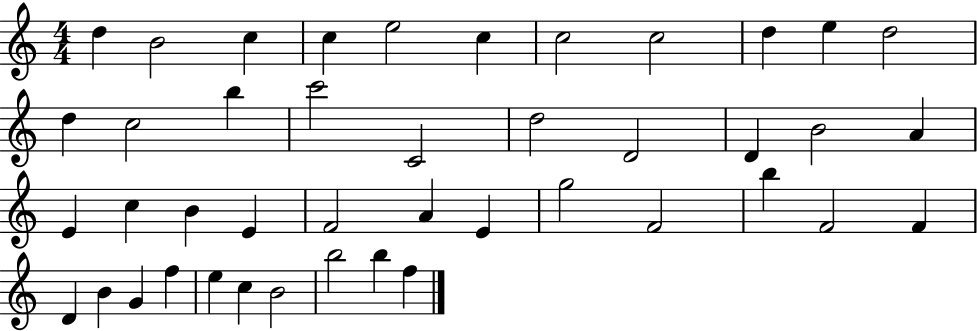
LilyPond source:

{
  \clef treble
  \numericTimeSignature
  \time 4/4
  \key c \major
  d''4 b'2 c''4 | c''4 e''2 c''4 | c''2 c''2 | d''4 e''4 d''2 | \break d''4 c''2 b''4 | c'''2 c'2 | d''2 d'2 | d'4 b'2 a'4 | \break e'4 c''4 b'4 e'4 | f'2 a'4 e'4 | g''2 f'2 | b''4 f'2 f'4 | \break d'4 b'4 g'4 f''4 | e''4 c''4 b'2 | b''2 b''4 f''4 | \bar "|."
}